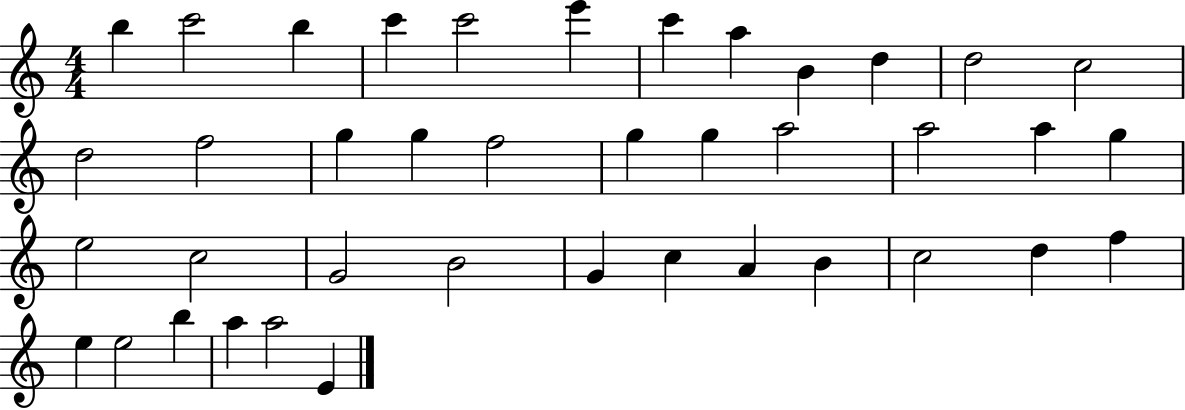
B5/q C6/h B5/q C6/q C6/h E6/q C6/q A5/q B4/q D5/q D5/h C5/h D5/h F5/h G5/q G5/q F5/h G5/q G5/q A5/h A5/h A5/q G5/q E5/h C5/h G4/h B4/h G4/q C5/q A4/q B4/q C5/h D5/q F5/q E5/q E5/h B5/q A5/q A5/h E4/q